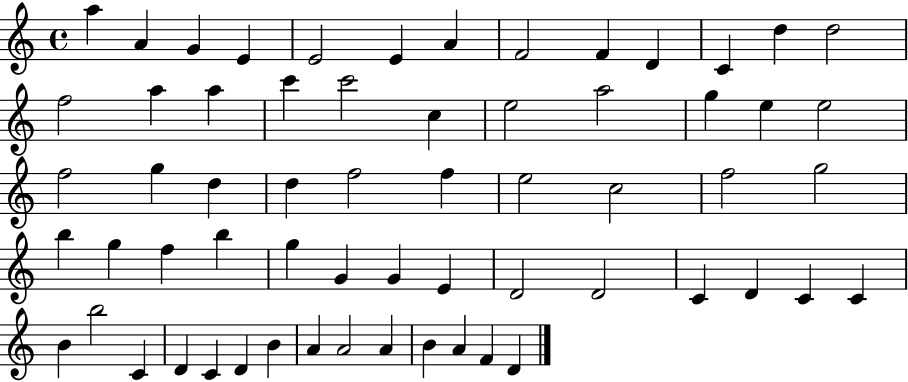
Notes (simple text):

A5/q A4/q G4/q E4/q E4/h E4/q A4/q F4/h F4/q D4/q C4/q D5/q D5/h F5/h A5/q A5/q C6/q C6/h C5/q E5/h A5/h G5/q E5/q E5/h F5/h G5/q D5/q D5/q F5/h F5/q E5/h C5/h F5/h G5/h B5/q G5/q F5/q B5/q G5/q G4/q G4/q E4/q D4/h D4/h C4/q D4/q C4/q C4/q B4/q B5/h C4/q D4/q C4/q D4/q B4/q A4/q A4/h A4/q B4/q A4/q F4/q D4/q